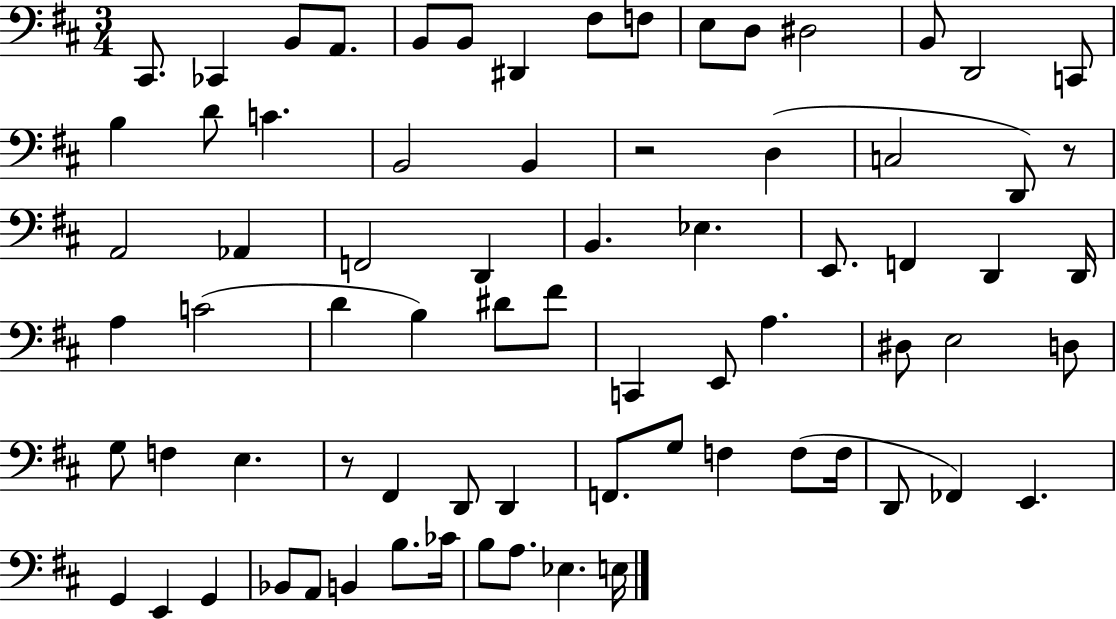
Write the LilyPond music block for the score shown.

{
  \clef bass
  \numericTimeSignature
  \time 3/4
  \key d \major
  cis,8. ces,4 b,8 a,8. | b,8 b,8 dis,4 fis8 f8 | e8 d8 dis2 | b,8 d,2 c,8 | \break b4 d'8 c'4. | b,2 b,4 | r2 d4( | c2 d,8) r8 | \break a,2 aes,4 | f,2 d,4 | b,4. ees4. | e,8. f,4 d,4 d,16 | \break a4 c'2( | d'4 b4) dis'8 fis'8 | c,4 e,8 a4. | dis8 e2 d8 | \break g8 f4 e4. | r8 fis,4 d,8 d,4 | f,8. g8 f4 f8( f16 | d,8 fes,4) e,4. | \break g,4 e,4 g,4 | bes,8 a,8 b,4 b8. ces'16 | b8 a8. ees4. e16 | \bar "|."
}